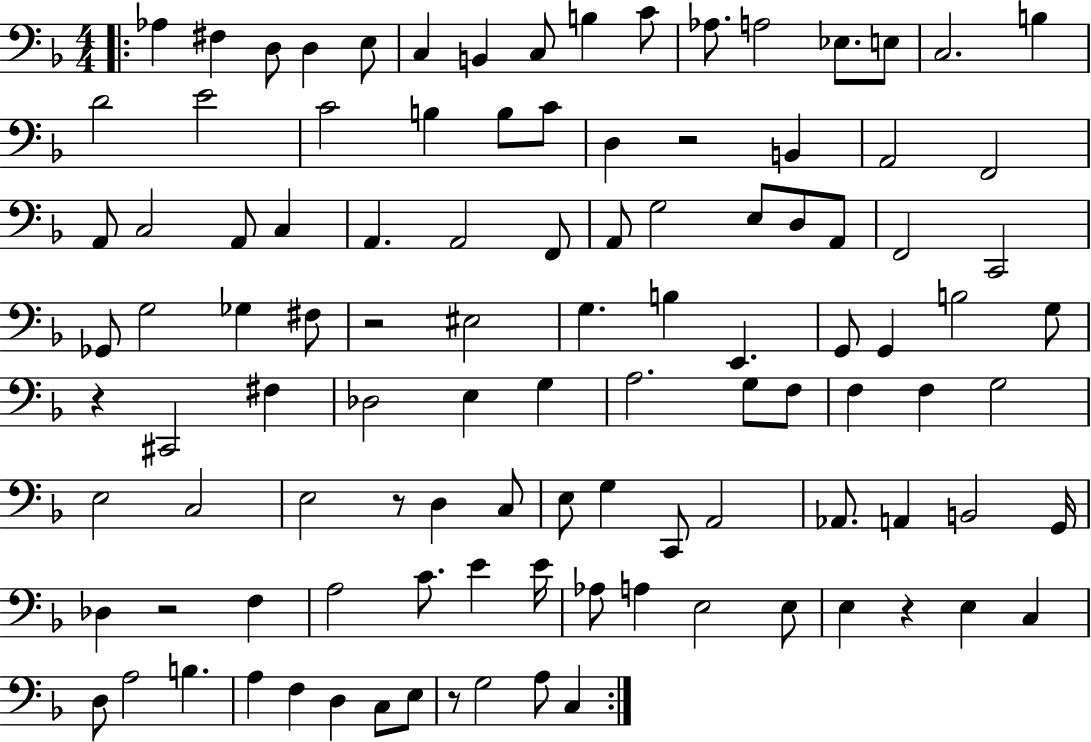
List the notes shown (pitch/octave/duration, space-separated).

Ab3/q F#3/q D3/e D3/q E3/e C3/q B2/q C3/e B3/q C4/e Ab3/e. A3/h Eb3/e. E3/e C3/h. B3/q D4/h E4/h C4/h B3/q B3/e C4/e D3/q R/h B2/q A2/h F2/h A2/e C3/h A2/e C3/q A2/q. A2/h F2/e A2/e G3/h E3/e D3/e A2/e F2/h C2/h Gb2/e G3/h Gb3/q F#3/e R/h E#3/h G3/q. B3/q E2/q. G2/e G2/q B3/h G3/e R/q C#2/h F#3/q Db3/h E3/q G3/q A3/h. G3/e F3/e F3/q F3/q G3/h E3/h C3/h E3/h R/e D3/q C3/e E3/e G3/q C2/e A2/h Ab2/e. A2/q B2/h G2/s Db3/q R/h F3/q A3/h C4/e. E4/q E4/s Ab3/e A3/q E3/h E3/e E3/q R/q E3/q C3/q D3/e A3/h B3/q. A3/q F3/q D3/q C3/e E3/e R/e G3/h A3/e C3/q